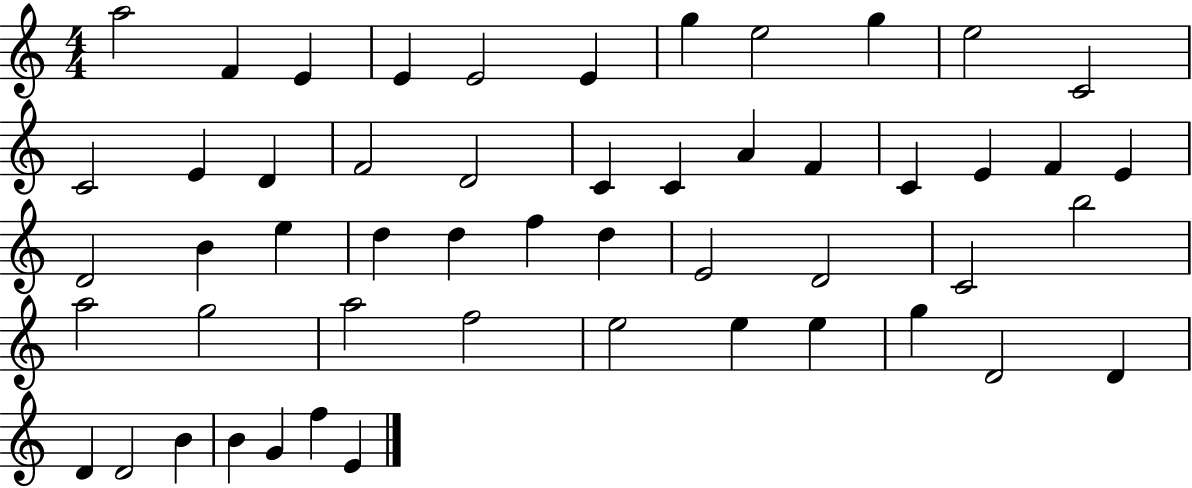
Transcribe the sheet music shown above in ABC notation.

X:1
T:
M:4/4
L:1/8
K:C
a4 F2 E2 | E2 E4 E2 | g2 e4 g2 | e4 C4 |
C4 E2 D2 | F4 D4 | C2 C2 A2 F2 | C2 E2 F2 E2 |
D4 B2 e2 | d2 d2 f2 d2 | E4 D4 | C4 b4 |
a4 g4 | a4 f4 | e4 e2 e2 | g2 D4 D2 |
D2 D4 B2 | B2 G2 f2 E2 |]